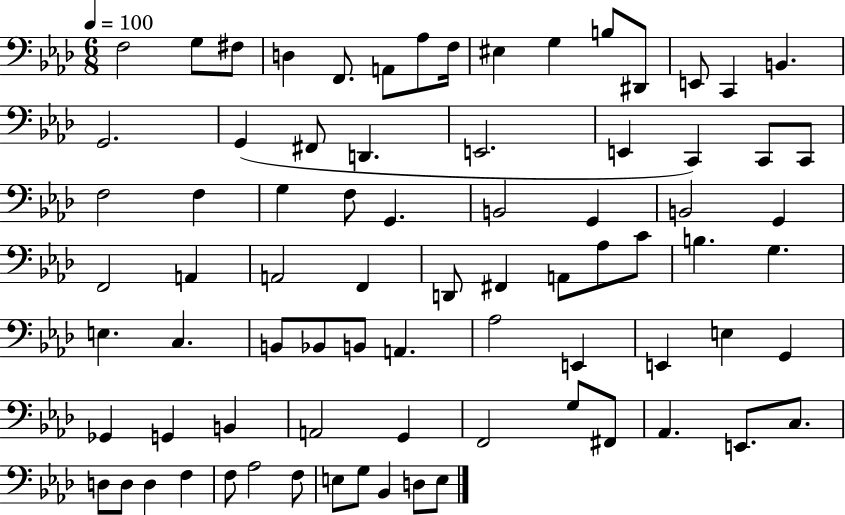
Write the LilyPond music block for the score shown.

{
  \clef bass
  \numericTimeSignature
  \time 6/8
  \key aes \major
  \tempo 4 = 100
  f2 g8 fis8 | d4 f,8. a,8 aes8 f16 | eis4 g4 b8 dis,8 | e,8 c,4 b,4. | \break g,2. | g,4( fis,8 d,4. | e,2. | e,4 c,4) c,8 c,8 | \break f2 f4 | g4 f8 g,4. | b,2 g,4 | b,2 g,4 | \break f,2 a,4 | a,2 f,4 | d,8 fis,4 a,8 aes8 c'8 | b4. g4. | \break e4. c4. | b,8 bes,8 b,8 a,4. | aes2 e,4 | e,4 e4 g,4 | \break ges,4 g,4 b,4 | a,2 g,4 | f,2 g8 fis,8 | aes,4. e,8. c8. | \break d8 d8 d4 f4 | f8 aes2 f8 | e8 g8 bes,4 d8 e8 | \bar "|."
}